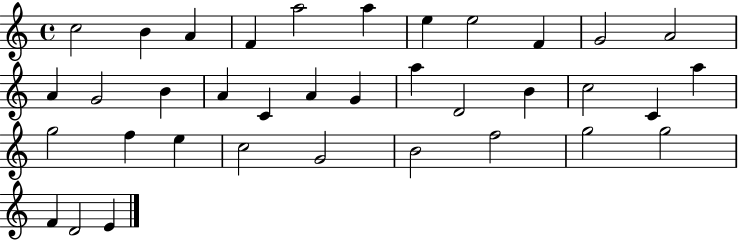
C5/h B4/q A4/q F4/q A5/h A5/q E5/q E5/h F4/q G4/h A4/h A4/q G4/h B4/q A4/q C4/q A4/q G4/q A5/q D4/h B4/q C5/h C4/q A5/q G5/h F5/q E5/q C5/h G4/h B4/h F5/h G5/h G5/h F4/q D4/h E4/q